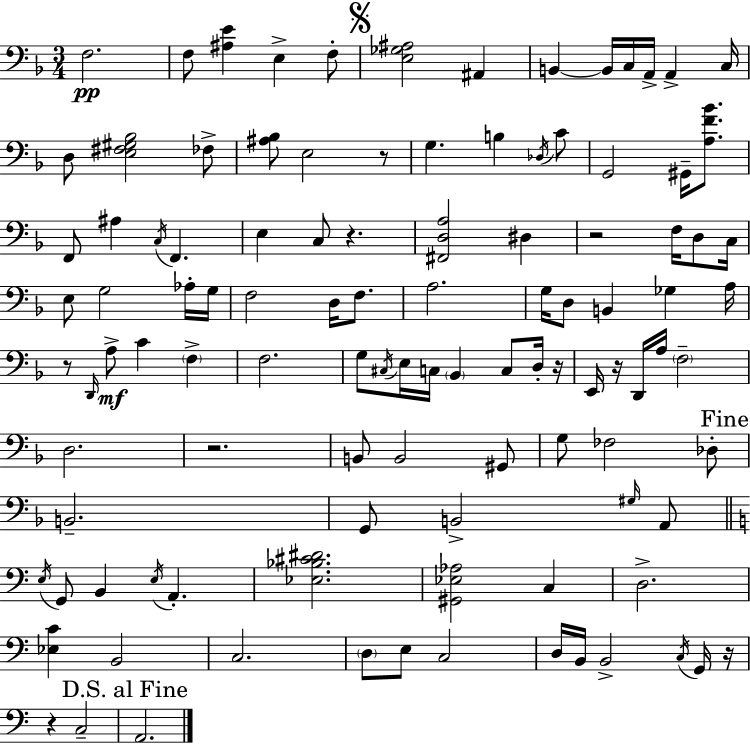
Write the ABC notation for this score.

X:1
T:
M:3/4
L:1/8
K:Dm clef=bass
!pp!F,6 | F, [^A,E]2 !accent!E,2 .F, !segno!| [E,_G,^A,]4 ^A,,2 | =B,,2- =B,,/2 C,/2 !accent!A,,/2 !accent!A,,2 C,/2 |
D, [E,^F,^G,B,]4 !accent!_F, | [^A,B,] E,4 z | G,3 =B,2 {/_D,/2} C | G,,4 !tenuto!^G,,/2 [A,FB]3/2 |
F,, ^A,2 {/C,/2} F,,3 | E,2 C, z3 | [^F,,D,A,]4 ^D,2 | z4 F,/2 D, C,/2 |
E, G,4 ._A,/2 G,/2 | F,4 D,/2 F,3/2 | A,6 | G,/2 D, =B,,2 _G,2 A,/2 |
z {D,,/2} !mf!!accent!A, C2 !accent!F,2 | F,6 | G, {/^C,/2} E,/2 =C,/2 B,,2 =C, .D,/2 z/2 | E,,/2 z/2 D,,/2 A,/2 !tenuto!F,4 |
D,6 | z6 | =B,, =B,,4 ^G,, | G, _F,4 ._D, "^Fine"|
!tenuto!=B,,6 | G,, !accent!=B,,4 {^G,/2} A,, ||
K:C clef=bass
{/E,/2} G,, B,,2 {/E,/2} .A,,3 | [_E,_B,^C^D]6 | [^G,,_E,_A,]4 C,2 | !accent!D,6 |
[_E,C]2 B,,4 | C,6 | D, E, C,4 | D,/2 B,,/2 !accent!B,,4 {/C,/2} G,,/2 z/2 |
z2 !tenuto!C,4 | A,,6 "^D.S. al Fine"|]